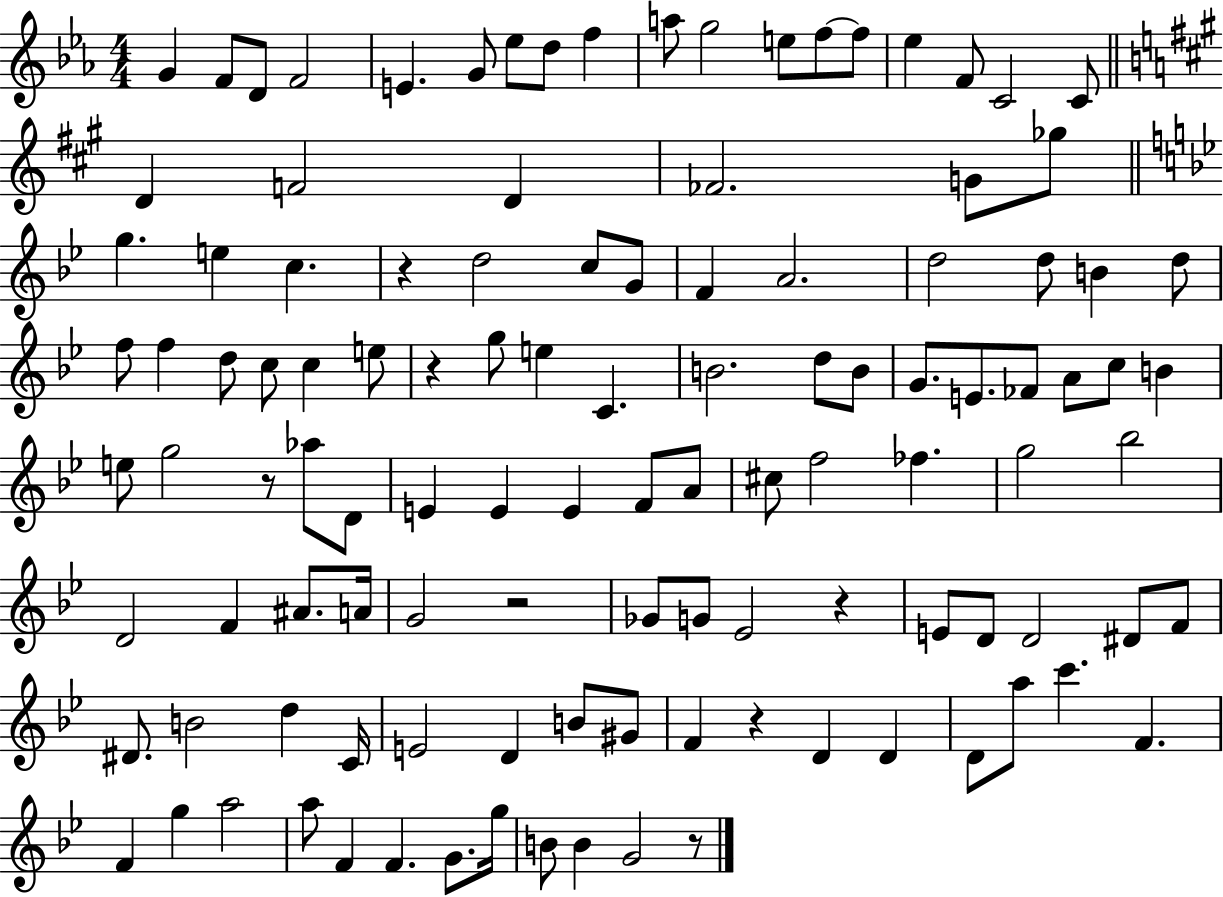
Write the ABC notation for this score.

X:1
T:
M:4/4
L:1/8
K:Eb
G2 F D F4 | =E3 G _e d f2 | =a g4 =e f- f | e2 F C4 C ||
K:A
D2 =F4 D2 | _F6 =G _g ||
K:Gm
g3 =e2 c3 | z2 d4 c G | F2 A6 | d4 d =B2 d |
f f2 d c c2 =e | z2 g =e2 C3 | =B6 d =B | G3/2 =E3/2 _F A c =B2 |
=e g4 z _a D | =E2 =E2 =E2 F A | ^c f4 _f3 | g4 b4 |
D4 F2 ^A3/2 =A/2 | G4 z4 | _G =G E4 z2 | =E D D4 ^D F |
^D3/2 =B4 =d2 C/2 | =E4 D2 =B ^G | F2 z2 D2 D2 | D a c'3 F3 |
F2 g2 a4 | a F2 F3 G3/2 g/2 | =B =B2 G4 z |]